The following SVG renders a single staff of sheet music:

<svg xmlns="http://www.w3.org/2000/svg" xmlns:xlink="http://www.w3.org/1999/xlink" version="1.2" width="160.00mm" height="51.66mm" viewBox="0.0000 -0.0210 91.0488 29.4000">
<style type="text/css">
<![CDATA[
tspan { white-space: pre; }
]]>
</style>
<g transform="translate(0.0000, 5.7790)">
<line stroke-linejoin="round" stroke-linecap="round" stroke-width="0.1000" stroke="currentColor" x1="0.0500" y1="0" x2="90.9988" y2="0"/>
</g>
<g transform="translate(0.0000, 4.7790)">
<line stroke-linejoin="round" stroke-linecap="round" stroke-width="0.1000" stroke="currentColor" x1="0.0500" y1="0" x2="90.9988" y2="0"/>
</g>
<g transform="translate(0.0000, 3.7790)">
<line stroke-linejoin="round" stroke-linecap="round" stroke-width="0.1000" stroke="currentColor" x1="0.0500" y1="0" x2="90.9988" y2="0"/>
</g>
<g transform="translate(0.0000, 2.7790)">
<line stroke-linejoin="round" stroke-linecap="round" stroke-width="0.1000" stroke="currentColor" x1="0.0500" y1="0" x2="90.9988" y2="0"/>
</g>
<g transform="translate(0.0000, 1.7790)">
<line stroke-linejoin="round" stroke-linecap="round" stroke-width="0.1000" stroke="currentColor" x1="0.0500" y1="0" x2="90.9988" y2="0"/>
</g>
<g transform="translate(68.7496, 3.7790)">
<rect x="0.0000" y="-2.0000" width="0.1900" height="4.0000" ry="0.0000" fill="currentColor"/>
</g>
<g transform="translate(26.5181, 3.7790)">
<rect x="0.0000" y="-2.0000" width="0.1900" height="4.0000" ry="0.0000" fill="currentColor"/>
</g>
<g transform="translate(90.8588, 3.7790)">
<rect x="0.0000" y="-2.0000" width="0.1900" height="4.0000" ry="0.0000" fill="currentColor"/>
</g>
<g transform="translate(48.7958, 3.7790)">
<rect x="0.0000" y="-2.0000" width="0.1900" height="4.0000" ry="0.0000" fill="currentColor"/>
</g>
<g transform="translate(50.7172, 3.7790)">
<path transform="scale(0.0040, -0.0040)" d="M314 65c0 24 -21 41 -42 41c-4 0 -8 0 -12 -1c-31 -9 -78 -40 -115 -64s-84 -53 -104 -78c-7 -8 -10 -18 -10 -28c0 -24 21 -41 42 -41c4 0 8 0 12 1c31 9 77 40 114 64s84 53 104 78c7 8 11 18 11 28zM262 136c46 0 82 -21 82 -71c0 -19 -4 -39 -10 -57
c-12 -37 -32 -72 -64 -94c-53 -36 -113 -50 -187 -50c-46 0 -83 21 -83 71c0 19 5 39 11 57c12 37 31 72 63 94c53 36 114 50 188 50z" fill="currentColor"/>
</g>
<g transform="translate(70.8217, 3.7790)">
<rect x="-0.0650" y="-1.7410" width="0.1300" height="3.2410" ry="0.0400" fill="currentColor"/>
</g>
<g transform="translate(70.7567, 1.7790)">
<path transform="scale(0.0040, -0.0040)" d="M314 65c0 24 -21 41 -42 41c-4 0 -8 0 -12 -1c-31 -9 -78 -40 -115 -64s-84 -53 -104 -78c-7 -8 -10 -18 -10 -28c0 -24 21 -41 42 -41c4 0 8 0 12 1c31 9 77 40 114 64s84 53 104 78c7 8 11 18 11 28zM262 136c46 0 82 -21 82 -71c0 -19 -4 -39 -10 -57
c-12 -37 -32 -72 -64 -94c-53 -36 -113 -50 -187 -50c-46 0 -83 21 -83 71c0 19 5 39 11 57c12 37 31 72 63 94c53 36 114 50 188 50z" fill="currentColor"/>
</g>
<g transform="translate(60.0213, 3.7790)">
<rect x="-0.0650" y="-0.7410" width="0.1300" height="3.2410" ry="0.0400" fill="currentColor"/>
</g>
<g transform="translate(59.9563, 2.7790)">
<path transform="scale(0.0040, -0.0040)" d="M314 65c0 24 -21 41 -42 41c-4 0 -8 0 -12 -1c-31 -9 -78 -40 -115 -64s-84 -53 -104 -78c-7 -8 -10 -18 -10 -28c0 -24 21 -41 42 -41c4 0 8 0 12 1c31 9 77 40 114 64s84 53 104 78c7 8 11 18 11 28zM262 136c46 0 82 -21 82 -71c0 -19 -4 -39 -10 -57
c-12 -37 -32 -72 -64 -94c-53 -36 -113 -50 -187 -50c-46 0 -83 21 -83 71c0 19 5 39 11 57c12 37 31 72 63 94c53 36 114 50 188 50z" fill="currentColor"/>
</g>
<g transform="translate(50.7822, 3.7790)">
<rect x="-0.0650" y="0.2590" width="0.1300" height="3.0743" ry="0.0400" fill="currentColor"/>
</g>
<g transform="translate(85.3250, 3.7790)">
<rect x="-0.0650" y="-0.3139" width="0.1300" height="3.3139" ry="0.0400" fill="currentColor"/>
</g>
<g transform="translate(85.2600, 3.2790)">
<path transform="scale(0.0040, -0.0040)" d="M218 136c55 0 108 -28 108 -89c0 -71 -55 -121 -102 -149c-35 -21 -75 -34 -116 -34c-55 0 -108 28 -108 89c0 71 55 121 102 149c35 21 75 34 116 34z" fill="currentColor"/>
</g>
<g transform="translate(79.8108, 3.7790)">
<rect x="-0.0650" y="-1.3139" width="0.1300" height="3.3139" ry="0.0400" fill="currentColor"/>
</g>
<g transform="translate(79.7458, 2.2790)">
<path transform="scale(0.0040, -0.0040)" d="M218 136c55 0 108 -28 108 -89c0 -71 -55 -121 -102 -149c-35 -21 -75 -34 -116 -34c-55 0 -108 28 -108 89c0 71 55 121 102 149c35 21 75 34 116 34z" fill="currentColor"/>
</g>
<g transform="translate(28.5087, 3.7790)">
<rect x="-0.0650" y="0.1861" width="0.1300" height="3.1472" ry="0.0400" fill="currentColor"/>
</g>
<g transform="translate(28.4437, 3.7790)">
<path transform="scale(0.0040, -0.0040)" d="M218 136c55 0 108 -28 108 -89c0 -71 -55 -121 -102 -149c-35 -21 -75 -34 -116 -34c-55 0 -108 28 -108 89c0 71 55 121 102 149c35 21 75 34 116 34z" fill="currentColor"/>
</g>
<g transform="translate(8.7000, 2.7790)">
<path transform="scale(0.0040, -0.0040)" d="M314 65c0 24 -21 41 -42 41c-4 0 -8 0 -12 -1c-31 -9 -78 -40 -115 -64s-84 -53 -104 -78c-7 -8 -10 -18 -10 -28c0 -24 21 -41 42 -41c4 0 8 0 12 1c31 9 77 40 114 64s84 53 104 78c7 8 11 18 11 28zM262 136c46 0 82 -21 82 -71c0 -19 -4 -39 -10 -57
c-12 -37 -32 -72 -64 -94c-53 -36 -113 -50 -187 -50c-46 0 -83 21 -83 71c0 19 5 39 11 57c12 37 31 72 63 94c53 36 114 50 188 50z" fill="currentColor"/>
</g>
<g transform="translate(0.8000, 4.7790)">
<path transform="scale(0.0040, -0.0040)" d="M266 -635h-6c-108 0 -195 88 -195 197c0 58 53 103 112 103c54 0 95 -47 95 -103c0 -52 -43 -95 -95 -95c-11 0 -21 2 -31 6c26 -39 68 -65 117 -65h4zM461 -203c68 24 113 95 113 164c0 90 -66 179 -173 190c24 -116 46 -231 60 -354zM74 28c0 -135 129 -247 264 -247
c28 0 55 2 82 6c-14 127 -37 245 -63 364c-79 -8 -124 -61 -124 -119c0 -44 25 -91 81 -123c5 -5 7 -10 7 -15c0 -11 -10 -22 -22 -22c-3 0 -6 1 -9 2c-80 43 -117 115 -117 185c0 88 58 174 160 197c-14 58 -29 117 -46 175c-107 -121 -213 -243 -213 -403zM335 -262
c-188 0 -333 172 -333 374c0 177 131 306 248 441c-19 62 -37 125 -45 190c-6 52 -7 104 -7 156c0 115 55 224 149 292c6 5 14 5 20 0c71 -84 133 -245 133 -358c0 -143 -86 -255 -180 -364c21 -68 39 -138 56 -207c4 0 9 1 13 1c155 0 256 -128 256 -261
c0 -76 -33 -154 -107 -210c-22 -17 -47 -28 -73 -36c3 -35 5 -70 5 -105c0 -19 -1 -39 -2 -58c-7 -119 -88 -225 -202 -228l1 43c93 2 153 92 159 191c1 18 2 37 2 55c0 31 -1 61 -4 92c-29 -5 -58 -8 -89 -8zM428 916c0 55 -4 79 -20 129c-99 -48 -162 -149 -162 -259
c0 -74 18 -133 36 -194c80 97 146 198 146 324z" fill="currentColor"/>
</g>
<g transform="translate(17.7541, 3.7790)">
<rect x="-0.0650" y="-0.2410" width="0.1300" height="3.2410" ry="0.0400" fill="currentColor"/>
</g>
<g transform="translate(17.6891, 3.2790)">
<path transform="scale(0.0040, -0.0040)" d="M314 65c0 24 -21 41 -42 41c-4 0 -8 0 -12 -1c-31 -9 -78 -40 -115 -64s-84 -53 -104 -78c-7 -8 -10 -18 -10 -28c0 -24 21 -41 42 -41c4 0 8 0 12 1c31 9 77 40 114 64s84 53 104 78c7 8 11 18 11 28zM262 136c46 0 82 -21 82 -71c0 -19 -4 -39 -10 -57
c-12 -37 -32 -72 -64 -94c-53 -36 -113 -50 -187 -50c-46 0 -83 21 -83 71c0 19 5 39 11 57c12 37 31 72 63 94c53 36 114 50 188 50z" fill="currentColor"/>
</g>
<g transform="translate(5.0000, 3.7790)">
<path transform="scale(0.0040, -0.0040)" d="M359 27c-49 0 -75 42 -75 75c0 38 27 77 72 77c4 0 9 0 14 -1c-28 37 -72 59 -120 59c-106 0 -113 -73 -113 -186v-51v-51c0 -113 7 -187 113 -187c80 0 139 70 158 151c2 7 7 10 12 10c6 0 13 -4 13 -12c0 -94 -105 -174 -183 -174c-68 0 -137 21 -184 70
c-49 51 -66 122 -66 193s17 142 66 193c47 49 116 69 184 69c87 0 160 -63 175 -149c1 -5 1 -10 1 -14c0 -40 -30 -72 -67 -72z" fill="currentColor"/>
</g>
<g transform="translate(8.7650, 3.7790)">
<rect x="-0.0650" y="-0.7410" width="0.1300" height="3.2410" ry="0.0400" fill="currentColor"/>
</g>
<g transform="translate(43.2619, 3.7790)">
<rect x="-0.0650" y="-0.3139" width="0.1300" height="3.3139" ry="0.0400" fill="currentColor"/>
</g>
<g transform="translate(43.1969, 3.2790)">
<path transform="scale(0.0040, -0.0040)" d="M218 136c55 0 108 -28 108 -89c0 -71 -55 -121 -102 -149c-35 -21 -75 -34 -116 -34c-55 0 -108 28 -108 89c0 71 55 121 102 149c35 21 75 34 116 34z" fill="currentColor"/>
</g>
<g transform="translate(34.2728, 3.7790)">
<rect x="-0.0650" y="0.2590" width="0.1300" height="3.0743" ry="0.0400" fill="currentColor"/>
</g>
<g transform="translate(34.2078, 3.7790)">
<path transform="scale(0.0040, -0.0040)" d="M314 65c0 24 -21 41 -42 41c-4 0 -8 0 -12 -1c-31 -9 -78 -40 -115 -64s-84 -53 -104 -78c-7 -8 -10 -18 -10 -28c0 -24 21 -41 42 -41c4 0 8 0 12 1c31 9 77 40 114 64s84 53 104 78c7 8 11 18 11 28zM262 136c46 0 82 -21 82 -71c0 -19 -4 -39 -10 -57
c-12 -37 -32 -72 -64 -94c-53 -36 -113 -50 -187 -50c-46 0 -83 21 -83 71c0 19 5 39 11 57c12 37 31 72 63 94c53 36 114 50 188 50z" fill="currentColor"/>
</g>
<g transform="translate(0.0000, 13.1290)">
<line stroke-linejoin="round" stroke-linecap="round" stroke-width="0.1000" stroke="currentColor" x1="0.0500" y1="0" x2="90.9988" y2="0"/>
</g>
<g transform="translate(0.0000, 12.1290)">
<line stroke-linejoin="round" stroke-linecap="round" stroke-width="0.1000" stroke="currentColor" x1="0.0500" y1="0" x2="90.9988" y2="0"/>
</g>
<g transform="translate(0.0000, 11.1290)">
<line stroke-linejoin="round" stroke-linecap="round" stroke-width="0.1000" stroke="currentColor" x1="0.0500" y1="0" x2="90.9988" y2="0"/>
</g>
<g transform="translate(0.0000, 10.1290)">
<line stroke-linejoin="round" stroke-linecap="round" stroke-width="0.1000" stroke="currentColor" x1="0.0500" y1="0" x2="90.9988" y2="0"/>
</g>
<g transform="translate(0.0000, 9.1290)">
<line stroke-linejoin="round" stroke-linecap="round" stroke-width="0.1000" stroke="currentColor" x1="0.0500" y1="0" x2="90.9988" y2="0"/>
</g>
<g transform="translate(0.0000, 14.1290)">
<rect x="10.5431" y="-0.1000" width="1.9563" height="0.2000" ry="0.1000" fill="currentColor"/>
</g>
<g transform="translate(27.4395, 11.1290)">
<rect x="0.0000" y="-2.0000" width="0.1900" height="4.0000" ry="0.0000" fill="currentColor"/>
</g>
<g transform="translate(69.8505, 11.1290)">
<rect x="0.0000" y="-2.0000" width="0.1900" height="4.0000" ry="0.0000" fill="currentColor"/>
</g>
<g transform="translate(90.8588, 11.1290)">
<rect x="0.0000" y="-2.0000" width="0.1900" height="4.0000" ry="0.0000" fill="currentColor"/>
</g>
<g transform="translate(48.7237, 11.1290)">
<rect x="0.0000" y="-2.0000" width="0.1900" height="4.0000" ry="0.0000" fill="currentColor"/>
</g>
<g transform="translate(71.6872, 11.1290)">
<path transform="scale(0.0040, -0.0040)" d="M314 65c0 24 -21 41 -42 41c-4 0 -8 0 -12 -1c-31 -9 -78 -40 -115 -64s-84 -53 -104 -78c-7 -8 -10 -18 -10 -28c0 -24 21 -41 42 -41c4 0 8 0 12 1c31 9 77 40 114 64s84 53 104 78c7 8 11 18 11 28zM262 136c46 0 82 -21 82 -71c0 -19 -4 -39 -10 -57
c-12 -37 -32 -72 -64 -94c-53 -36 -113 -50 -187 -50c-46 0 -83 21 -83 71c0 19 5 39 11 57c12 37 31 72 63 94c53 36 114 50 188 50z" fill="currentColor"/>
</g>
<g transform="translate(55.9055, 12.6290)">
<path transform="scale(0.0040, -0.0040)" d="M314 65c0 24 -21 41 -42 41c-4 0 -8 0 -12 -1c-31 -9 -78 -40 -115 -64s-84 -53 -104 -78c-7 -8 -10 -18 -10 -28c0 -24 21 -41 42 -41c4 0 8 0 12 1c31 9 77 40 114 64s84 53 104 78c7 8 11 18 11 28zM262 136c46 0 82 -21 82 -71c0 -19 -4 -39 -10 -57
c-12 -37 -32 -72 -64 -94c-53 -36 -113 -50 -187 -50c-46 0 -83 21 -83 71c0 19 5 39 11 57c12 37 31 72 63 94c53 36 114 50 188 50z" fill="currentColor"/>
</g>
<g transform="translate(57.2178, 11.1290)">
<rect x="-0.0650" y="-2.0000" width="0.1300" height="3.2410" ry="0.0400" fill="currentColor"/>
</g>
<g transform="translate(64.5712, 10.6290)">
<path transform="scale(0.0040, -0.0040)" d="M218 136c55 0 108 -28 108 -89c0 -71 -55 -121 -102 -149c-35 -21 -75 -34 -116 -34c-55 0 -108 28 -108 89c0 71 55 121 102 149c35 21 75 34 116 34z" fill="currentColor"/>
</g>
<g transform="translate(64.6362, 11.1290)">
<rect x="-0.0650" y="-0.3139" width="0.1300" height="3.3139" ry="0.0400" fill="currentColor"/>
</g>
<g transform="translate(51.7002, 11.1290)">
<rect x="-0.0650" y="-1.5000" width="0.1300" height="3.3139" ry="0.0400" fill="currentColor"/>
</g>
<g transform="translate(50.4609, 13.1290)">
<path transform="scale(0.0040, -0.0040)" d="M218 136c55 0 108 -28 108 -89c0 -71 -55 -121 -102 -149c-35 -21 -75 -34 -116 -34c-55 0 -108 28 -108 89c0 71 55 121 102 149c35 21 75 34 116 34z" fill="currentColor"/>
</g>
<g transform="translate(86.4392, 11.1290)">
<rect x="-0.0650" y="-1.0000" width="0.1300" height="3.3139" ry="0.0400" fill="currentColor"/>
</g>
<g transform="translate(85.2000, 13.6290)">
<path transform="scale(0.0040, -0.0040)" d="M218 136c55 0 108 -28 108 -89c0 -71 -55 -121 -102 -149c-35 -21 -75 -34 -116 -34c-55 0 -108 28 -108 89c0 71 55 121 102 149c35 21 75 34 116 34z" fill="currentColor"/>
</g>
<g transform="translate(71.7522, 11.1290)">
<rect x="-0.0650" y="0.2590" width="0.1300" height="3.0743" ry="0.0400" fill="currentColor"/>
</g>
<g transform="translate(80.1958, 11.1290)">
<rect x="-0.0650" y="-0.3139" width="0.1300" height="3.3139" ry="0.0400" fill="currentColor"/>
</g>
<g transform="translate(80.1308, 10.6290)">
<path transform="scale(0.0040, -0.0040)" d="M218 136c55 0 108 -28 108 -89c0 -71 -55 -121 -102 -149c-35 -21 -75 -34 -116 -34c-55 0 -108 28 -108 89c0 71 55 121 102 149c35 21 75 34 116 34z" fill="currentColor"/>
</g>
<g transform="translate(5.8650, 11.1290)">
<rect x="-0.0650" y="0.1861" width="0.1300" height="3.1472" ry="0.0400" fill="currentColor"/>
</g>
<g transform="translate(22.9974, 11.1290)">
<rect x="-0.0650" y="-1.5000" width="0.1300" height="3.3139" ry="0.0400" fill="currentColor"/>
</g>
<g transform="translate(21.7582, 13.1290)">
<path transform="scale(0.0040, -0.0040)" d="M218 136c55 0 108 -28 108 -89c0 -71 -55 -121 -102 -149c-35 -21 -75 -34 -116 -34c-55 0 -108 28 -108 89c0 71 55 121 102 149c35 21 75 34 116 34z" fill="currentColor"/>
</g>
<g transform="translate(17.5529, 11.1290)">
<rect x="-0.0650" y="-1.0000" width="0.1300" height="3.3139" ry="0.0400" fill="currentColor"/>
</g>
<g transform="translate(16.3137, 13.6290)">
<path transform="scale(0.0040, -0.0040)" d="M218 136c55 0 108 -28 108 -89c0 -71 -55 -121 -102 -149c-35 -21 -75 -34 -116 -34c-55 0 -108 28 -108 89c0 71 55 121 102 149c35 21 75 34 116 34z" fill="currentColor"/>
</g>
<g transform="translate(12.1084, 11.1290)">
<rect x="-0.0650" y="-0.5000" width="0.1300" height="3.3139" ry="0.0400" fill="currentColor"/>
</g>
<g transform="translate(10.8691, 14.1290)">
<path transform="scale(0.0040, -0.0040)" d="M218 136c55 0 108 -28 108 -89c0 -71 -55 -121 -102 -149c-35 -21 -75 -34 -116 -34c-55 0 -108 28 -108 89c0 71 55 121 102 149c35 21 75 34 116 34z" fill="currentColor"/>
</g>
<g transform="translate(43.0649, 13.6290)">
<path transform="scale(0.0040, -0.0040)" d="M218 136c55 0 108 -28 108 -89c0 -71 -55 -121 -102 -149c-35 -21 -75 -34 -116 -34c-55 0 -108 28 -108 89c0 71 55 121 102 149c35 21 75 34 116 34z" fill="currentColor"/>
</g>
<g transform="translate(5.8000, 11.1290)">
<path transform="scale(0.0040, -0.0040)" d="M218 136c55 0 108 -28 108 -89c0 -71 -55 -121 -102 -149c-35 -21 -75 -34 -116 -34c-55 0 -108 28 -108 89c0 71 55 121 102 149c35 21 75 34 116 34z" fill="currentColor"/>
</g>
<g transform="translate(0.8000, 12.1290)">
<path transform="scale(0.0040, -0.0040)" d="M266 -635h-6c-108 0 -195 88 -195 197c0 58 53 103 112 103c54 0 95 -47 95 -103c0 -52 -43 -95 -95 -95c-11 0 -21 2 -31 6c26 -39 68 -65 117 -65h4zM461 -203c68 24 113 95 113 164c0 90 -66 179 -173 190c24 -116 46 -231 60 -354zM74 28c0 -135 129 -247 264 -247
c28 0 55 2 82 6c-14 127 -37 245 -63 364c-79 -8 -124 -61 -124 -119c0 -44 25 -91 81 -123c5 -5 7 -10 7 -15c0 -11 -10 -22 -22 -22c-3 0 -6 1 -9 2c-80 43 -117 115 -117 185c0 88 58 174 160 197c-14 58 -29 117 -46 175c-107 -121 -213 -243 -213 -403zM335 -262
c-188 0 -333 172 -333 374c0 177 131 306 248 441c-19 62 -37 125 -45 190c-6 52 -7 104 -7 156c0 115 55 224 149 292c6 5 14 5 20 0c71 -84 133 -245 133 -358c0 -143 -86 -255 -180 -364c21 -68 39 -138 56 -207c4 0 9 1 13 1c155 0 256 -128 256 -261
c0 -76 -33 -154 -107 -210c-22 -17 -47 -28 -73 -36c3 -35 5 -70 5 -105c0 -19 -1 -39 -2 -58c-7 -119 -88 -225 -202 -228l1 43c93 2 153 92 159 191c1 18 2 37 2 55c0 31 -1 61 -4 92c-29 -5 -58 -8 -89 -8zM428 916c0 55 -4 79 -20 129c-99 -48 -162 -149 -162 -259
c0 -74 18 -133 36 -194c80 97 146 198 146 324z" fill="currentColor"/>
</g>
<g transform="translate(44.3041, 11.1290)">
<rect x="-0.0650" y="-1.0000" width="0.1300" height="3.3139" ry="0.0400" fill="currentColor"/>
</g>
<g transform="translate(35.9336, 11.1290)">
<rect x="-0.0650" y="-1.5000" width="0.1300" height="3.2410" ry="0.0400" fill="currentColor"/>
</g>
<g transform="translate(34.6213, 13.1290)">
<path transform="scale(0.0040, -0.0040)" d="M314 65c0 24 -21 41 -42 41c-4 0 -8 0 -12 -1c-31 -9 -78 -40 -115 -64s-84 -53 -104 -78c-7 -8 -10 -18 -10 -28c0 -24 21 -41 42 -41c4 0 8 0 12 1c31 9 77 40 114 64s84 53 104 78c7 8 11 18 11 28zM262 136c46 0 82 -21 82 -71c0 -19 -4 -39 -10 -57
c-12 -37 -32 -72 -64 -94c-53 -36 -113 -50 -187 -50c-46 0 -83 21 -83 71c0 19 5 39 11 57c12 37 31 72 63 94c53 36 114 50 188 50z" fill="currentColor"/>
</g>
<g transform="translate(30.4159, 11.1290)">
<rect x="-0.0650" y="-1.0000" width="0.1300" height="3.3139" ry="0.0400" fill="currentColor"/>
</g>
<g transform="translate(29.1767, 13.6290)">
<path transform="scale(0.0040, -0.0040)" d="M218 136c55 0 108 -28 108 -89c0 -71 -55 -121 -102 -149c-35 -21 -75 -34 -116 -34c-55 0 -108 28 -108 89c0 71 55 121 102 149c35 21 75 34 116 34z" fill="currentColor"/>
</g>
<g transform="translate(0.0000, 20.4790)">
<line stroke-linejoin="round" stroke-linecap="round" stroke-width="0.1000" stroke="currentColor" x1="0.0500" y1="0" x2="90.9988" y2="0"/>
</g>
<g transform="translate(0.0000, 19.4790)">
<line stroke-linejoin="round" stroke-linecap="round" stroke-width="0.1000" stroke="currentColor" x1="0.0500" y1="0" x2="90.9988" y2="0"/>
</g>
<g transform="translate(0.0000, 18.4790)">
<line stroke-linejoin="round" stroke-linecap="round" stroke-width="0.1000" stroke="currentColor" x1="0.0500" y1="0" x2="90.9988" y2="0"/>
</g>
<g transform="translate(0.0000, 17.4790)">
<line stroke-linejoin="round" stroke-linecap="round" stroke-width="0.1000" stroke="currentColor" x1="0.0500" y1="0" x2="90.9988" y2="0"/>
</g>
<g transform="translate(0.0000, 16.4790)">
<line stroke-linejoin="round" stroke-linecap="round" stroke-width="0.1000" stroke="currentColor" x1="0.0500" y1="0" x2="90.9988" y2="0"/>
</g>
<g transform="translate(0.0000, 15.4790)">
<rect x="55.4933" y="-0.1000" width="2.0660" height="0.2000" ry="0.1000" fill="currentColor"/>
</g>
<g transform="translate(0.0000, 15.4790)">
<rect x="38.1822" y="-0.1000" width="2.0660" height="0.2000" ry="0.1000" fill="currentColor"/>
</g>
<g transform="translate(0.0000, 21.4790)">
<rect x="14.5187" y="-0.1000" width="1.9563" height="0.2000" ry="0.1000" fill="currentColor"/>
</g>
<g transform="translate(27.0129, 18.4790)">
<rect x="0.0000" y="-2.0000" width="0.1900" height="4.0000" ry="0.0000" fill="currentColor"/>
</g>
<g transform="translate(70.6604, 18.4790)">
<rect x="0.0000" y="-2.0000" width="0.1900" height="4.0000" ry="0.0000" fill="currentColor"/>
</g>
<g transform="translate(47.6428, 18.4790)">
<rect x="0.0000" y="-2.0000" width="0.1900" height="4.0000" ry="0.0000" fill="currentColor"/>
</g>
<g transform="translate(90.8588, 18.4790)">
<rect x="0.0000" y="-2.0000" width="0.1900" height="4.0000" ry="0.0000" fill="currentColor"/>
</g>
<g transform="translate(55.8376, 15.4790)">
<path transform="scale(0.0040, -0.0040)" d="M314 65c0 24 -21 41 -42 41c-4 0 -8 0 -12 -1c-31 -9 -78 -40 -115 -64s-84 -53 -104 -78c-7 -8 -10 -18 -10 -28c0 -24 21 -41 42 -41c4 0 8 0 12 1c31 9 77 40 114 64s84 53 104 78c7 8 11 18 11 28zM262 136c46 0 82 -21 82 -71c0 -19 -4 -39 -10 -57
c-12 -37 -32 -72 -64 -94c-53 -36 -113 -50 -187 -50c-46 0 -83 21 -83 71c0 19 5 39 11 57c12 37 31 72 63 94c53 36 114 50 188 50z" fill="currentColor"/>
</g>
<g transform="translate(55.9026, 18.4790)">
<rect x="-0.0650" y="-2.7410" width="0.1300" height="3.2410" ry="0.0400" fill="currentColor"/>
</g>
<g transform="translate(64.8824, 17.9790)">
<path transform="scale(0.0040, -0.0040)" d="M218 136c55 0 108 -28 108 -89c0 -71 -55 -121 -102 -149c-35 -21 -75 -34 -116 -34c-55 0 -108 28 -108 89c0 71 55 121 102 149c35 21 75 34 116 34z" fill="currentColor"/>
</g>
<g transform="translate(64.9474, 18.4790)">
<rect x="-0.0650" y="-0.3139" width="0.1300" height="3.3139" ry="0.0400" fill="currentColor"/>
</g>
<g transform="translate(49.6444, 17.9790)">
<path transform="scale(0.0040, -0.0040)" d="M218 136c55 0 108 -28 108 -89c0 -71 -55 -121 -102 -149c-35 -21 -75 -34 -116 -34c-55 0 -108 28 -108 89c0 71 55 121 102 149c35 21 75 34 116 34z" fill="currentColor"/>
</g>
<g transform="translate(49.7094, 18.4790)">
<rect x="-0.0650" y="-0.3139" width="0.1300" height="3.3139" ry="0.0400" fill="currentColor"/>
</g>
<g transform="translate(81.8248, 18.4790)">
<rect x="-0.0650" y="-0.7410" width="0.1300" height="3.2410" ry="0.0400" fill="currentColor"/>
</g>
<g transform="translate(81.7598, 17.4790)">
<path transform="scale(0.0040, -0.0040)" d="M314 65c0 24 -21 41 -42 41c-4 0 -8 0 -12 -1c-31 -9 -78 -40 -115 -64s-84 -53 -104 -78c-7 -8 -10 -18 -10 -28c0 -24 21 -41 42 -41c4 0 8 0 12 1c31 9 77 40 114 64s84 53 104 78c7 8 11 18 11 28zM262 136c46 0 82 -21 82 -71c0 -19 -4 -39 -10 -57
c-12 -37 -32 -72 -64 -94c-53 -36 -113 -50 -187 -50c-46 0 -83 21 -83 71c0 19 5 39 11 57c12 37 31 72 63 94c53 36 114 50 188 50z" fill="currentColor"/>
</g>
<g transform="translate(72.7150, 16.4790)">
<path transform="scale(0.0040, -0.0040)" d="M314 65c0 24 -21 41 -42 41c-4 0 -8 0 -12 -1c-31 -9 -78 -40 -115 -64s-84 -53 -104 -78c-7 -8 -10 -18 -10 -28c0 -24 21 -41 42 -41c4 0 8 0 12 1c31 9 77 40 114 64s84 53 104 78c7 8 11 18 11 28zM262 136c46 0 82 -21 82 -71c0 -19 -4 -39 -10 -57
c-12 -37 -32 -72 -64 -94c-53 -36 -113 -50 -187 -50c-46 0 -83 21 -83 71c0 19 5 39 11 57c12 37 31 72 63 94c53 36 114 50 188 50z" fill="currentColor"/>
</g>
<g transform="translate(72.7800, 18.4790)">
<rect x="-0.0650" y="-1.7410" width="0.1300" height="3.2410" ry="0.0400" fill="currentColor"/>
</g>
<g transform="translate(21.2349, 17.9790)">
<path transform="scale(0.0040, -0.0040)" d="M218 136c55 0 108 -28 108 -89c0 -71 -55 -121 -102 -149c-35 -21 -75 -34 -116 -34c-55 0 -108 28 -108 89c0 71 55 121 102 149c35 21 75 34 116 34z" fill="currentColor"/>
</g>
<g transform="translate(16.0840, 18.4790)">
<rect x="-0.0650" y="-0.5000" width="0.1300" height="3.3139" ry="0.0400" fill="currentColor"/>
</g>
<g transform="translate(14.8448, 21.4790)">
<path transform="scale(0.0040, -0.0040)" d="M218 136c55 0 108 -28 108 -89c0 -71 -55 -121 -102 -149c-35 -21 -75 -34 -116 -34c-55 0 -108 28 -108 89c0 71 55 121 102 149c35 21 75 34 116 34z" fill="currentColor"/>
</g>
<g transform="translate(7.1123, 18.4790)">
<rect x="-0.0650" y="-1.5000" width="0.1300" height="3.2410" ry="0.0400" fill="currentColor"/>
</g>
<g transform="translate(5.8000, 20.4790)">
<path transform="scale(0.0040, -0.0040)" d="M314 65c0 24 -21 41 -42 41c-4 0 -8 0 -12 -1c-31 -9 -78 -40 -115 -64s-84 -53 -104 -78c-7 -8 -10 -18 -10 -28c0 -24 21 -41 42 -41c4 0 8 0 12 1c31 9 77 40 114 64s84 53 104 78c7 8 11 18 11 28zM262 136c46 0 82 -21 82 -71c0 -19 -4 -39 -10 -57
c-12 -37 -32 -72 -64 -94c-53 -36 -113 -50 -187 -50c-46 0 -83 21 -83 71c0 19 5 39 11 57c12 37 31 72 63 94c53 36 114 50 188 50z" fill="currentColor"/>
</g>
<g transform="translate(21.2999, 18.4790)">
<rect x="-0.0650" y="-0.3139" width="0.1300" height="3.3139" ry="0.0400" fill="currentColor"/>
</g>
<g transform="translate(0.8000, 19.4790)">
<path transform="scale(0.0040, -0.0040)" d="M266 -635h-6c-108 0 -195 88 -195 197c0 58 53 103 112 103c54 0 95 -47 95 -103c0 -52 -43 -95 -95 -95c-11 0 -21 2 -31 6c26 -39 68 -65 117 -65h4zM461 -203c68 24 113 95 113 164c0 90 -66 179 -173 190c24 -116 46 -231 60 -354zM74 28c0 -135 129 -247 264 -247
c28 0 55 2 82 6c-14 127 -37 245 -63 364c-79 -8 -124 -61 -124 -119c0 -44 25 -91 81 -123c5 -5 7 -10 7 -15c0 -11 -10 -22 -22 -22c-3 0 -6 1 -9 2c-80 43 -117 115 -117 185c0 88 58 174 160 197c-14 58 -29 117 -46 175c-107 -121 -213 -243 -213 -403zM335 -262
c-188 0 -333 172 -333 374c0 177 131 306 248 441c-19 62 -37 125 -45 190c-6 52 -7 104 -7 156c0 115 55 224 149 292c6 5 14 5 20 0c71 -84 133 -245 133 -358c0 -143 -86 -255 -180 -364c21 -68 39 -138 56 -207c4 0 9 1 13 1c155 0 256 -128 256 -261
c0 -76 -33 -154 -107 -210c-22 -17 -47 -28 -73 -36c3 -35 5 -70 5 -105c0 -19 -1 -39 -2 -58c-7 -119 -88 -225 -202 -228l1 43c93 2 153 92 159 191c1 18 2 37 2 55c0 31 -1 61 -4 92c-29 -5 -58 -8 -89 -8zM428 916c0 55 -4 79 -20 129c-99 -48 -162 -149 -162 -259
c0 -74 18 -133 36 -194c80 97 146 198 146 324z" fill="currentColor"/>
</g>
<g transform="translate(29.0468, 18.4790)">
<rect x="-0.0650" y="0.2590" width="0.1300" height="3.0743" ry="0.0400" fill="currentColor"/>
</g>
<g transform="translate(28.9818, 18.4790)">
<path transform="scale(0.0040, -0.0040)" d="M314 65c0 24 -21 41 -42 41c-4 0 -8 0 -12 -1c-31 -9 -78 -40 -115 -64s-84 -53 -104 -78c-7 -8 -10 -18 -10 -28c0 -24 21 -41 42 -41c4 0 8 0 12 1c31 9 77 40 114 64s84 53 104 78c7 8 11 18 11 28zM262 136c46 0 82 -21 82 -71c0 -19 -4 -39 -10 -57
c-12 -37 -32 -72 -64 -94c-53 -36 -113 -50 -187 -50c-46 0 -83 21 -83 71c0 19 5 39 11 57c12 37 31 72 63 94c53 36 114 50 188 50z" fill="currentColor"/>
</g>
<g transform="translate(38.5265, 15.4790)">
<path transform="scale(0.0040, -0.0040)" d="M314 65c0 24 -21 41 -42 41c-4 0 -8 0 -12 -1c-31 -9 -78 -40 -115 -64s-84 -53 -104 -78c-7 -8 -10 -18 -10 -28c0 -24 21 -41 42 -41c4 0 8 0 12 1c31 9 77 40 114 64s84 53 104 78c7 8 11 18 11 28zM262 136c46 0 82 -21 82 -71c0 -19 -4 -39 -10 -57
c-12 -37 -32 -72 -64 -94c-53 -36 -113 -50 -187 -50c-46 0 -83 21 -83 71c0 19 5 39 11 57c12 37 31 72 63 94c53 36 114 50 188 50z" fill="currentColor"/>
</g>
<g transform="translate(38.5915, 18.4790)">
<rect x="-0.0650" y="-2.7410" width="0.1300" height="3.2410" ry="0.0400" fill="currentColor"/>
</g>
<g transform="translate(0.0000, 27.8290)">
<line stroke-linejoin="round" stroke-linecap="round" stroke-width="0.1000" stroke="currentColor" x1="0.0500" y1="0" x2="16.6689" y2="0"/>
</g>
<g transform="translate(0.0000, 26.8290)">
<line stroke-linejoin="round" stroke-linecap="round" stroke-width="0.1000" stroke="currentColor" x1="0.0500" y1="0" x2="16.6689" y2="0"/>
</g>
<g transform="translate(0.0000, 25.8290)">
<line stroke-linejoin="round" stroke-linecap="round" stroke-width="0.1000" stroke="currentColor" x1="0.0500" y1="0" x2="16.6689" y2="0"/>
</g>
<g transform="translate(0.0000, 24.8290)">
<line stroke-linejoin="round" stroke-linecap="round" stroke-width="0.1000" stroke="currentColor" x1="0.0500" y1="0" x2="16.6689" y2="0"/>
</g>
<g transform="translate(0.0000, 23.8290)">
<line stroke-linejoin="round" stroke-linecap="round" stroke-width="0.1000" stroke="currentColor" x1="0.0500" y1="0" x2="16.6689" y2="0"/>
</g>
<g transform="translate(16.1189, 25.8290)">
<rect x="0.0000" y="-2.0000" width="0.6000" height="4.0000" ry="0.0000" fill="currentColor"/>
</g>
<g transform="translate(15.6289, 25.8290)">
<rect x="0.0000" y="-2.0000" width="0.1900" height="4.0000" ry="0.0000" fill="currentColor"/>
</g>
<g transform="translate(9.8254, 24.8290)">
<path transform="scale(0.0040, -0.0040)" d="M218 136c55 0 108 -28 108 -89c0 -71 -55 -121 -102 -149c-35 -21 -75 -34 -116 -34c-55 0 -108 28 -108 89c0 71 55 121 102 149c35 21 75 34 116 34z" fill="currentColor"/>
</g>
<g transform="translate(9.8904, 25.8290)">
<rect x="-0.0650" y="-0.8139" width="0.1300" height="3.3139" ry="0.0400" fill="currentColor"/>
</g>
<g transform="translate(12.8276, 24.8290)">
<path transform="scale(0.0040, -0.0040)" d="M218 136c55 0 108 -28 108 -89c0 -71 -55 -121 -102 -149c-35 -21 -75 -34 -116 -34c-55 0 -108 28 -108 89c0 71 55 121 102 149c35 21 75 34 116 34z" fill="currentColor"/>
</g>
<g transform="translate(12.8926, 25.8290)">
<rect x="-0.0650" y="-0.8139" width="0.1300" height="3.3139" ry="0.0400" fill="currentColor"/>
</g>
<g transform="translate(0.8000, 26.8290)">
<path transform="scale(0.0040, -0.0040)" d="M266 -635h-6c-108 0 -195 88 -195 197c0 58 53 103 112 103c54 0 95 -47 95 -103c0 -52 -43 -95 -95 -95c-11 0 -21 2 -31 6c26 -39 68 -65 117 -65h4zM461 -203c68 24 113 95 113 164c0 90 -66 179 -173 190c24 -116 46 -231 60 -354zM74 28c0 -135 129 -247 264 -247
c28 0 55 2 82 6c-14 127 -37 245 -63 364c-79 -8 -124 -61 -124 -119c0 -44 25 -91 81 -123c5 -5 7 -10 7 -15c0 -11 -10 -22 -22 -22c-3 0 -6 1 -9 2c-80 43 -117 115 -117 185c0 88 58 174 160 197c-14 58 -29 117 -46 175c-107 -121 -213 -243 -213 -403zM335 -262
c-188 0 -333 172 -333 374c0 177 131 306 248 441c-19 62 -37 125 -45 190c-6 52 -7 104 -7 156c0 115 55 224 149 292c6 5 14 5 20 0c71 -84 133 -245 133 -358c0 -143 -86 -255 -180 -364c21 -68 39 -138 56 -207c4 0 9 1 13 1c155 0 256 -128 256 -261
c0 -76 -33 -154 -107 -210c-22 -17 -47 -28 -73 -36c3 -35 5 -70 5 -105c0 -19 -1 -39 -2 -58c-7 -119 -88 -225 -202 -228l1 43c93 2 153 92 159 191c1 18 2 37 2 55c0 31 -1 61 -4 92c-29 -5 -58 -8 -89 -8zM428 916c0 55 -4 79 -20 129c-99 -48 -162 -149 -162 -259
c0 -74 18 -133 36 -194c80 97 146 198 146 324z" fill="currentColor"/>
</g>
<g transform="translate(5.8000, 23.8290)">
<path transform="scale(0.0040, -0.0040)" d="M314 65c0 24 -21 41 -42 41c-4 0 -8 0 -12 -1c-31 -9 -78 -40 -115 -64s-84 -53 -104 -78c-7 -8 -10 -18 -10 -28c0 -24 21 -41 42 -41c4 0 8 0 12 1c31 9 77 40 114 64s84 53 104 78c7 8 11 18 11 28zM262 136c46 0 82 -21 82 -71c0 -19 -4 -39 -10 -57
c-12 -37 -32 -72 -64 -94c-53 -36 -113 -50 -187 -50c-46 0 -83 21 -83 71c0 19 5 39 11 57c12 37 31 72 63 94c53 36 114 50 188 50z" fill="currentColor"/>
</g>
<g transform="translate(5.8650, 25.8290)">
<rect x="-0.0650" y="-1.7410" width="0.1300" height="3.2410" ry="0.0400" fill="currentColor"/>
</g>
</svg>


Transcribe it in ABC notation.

X:1
T:
M:C
L:1/8
K:C
d4 c4 | B2 B4 c2 | B4 d4 | f4 e2 c2 |
B2 C2 D2 E2 | D2 E4 D2 | E2 F4 c2 | B4 c2 D2 |
E4 C2 c2 | B4 a4 | c2 a4 c2 | f4 d4 |
f4 d2 d2 |]